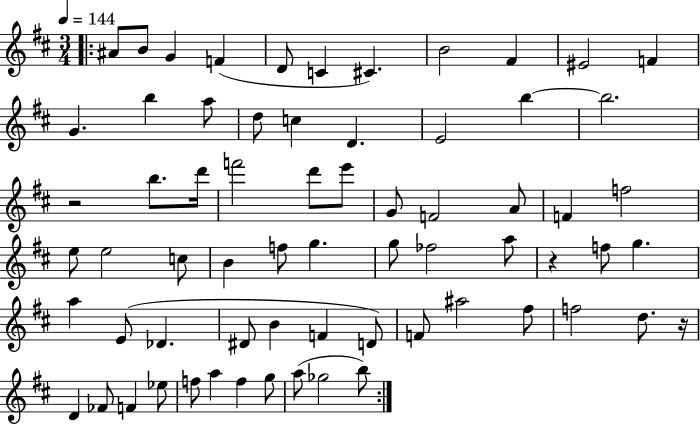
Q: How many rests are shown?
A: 3